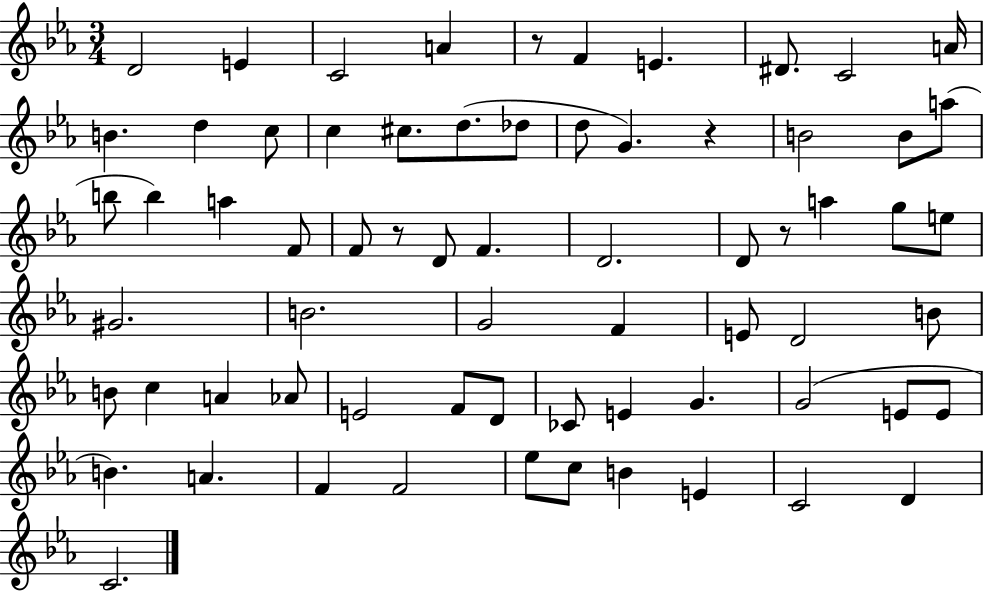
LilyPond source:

{
  \clef treble
  \numericTimeSignature
  \time 3/4
  \key ees \major
  d'2 e'4 | c'2 a'4 | r8 f'4 e'4. | dis'8. c'2 a'16 | \break b'4. d''4 c''8 | c''4 cis''8. d''8.( des''8 | d''8 g'4.) r4 | b'2 b'8 a''8( | \break b''8 b''4) a''4 f'8 | f'8 r8 d'8 f'4. | d'2. | d'8 r8 a''4 g''8 e''8 | \break gis'2. | b'2. | g'2 f'4 | e'8 d'2 b'8 | \break b'8 c''4 a'4 aes'8 | e'2 f'8 d'8 | ces'8 e'4 g'4. | g'2( e'8 e'8 | \break b'4.) a'4. | f'4 f'2 | ees''8 c''8 b'4 e'4 | c'2 d'4 | \break c'2. | \bar "|."
}